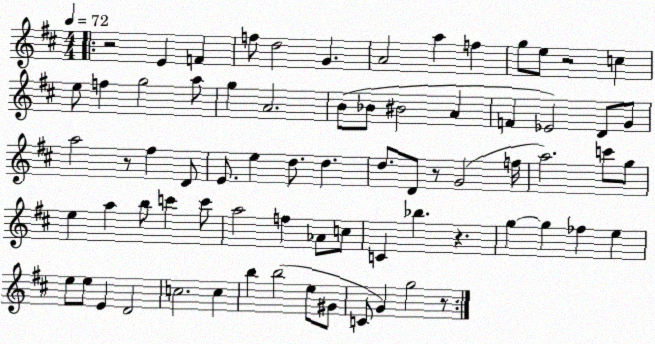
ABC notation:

X:1
T:
M:4/4
L:1/8
Q:1/4=72
K:D
|: z4 E2 =F2 | =f d4 G3 | A4 a2 =f2 | g e z4 =c2 |
e =f2 g4 a | g2 A6 | (B _B ^B4 A2 | =F2 _E4) D G |
a4 z f2 D | E3/2 e2 d3/2 d3 | d3/2 D z (G4 =f/2 | a6) =c' g |
e2 a2 b =c'2 =c' | a4 =f2 _A =c | =C2 _b3 z3 | g2- g2 _f2 e2 |
e e E2 D4 | =c6 =c2 | b2 (b4 e ^G | =C G2) g4 z :|